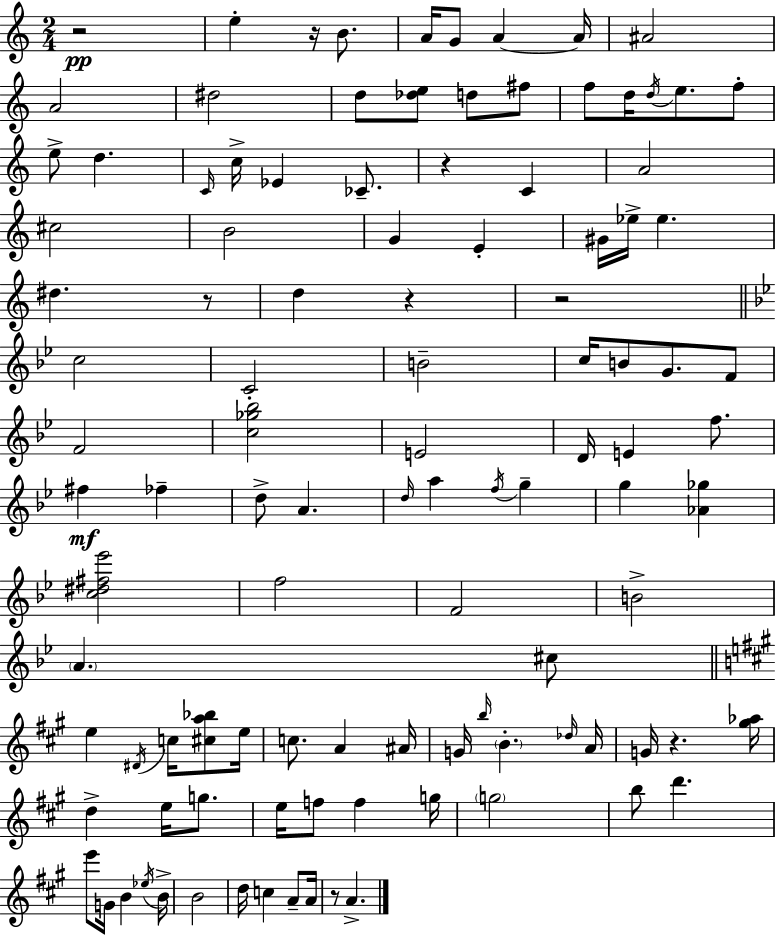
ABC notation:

X:1
T:
M:2/4
L:1/8
K:C
!pp!z4 | .e2 z/2 B3/2 | A/2 G A2- A/2 | ^A4 |
A4 | ^d4 | d [_de] =d ^f | f d/2 {/d/2} e3/2 .f |
!accent!e d3 | {C/2} !accent!c/2 _E2 !tenuto!_C3/2 | z2 C2 | A4 |
^c4 | B4 | G2 .E2 | ^G/2 !accent!_e/2 _e3 |
^d3 z | d2 z2 | z4 ||
K:Bb
c4 | .C4 | !tenuto!=B4 | c/2 =B G3/2 F |
F4 | [c_gb]4 | =E4 | D/2 =E2 f3/2 |
!mf!^f2 !tenuto!_f2 | !accent!d A3 | {d/2} a2 {/f/2} !tenuto!g2 | g2 [_A_g]2 |
[c^d^fe']4 | f4 | F4 | !accent!=B4 |
A3 ^c ||
K:A
e2 {/^D/2} =c/2 [^ca_b] e/2 | =c3/2 A2 ^A/2 | =G/2 {b/2} .B3 {_d/2} A/2 | =G/2 z3 [^g_a]/2 |
!accent!d2 e/2 =g3/2 | e/2 =f =f2 =g/2 | =g4 | b d'3 |
e' =G/2 B2 {/_e/2} !accent!B/2 | B4 | d/2 =c2 !tenuto!A A/2 | z !accent!A3 |]